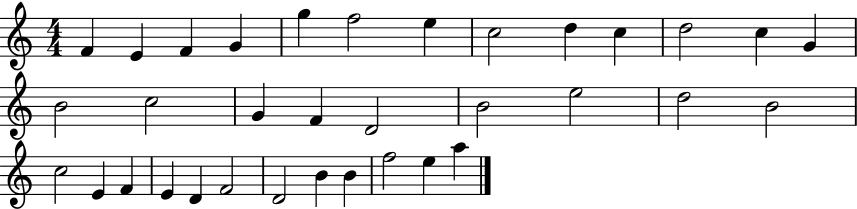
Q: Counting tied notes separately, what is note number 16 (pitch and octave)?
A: G4